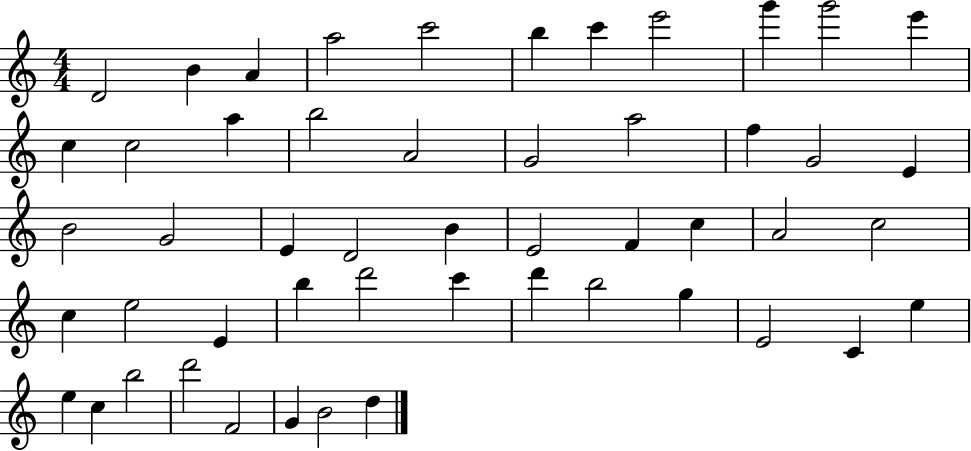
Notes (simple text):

D4/h B4/q A4/q A5/h C6/h B5/q C6/q E6/h G6/q G6/h E6/q C5/q C5/h A5/q B5/h A4/h G4/h A5/h F5/q G4/h E4/q B4/h G4/h E4/q D4/h B4/q E4/h F4/q C5/q A4/h C5/h C5/q E5/h E4/q B5/q D6/h C6/q D6/q B5/h G5/q E4/h C4/q E5/q E5/q C5/q B5/h D6/h F4/h G4/q B4/h D5/q